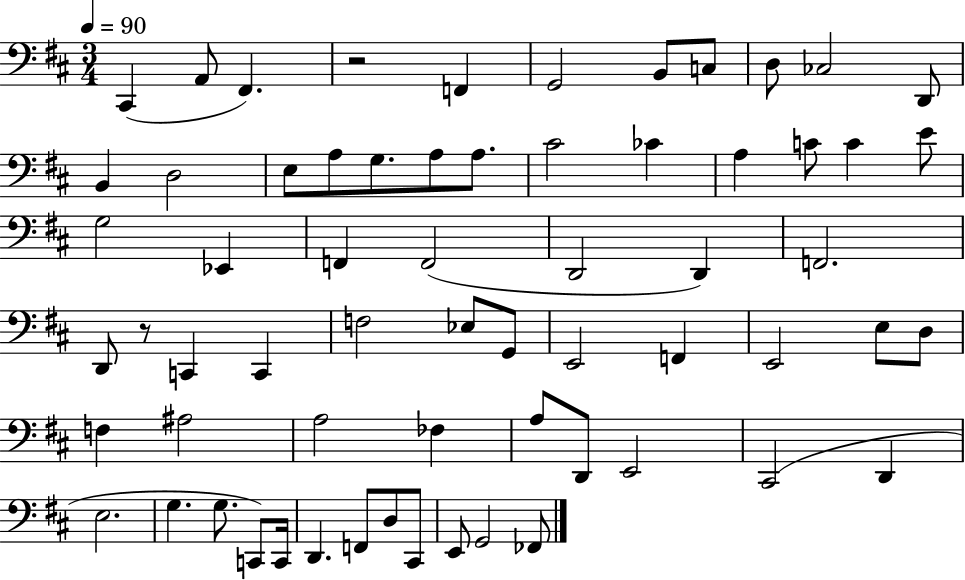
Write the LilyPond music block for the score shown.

{
  \clef bass
  \numericTimeSignature
  \time 3/4
  \key d \major
  \tempo 4 = 90
  cis,4( a,8 fis,4.) | r2 f,4 | g,2 b,8 c8 | d8 ces2 d,8 | \break b,4 d2 | e8 a8 g8. a8 a8. | cis'2 ces'4 | a4 c'8 c'4 e'8 | \break g2 ees,4 | f,4 f,2( | d,2 d,4) | f,2. | \break d,8 r8 c,4 c,4 | f2 ees8 g,8 | e,2 f,4 | e,2 e8 d8 | \break f4 ais2 | a2 fes4 | a8 d,8 e,2 | cis,2( d,4 | \break e2. | g4. g8. c,8) c,16 | d,4. f,8 d8 cis,8 | e,8 g,2 fes,8 | \break \bar "|."
}